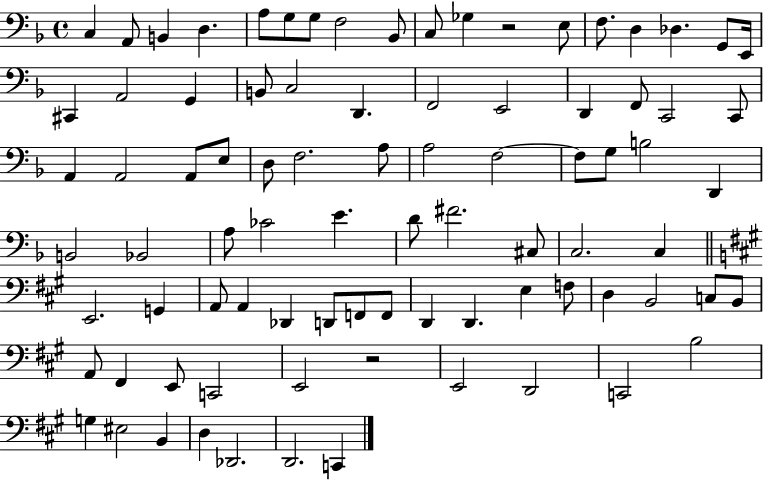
{
  \clef bass
  \time 4/4
  \defaultTimeSignature
  \key f \major
  c4 a,8 b,4 d4. | a8 g8 g8 f2 bes,8 | c8 ges4 r2 e8 | f8. d4 des4. g,8 e,16 | \break cis,4 a,2 g,4 | b,8 c2 d,4. | f,2 e,2 | d,4 f,8 c,2 c,8 | \break a,4 a,2 a,8 e8 | d8 f2. a8 | a2 f2~ | f8 g8 b2 d,4 | \break b,2 bes,2 | a8 ces'2 e'4. | d'8 fis'2. cis8 | c2. c4 | \break \bar "||" \break \key a \major e,2. g,4 | a,8 a,4 des,4 d,8 f,8 f,8 | d,4 d,4. e4 f8 | d4 b,2 c8 b,8 | \break a,8 fis,4 e,8 c,2 | e,2 r2 | e,2 d,2 | c,2 b2 | \break g4 eis2 b,4 | d4 des,2. | d,2. c,4 | \bar "|."
}